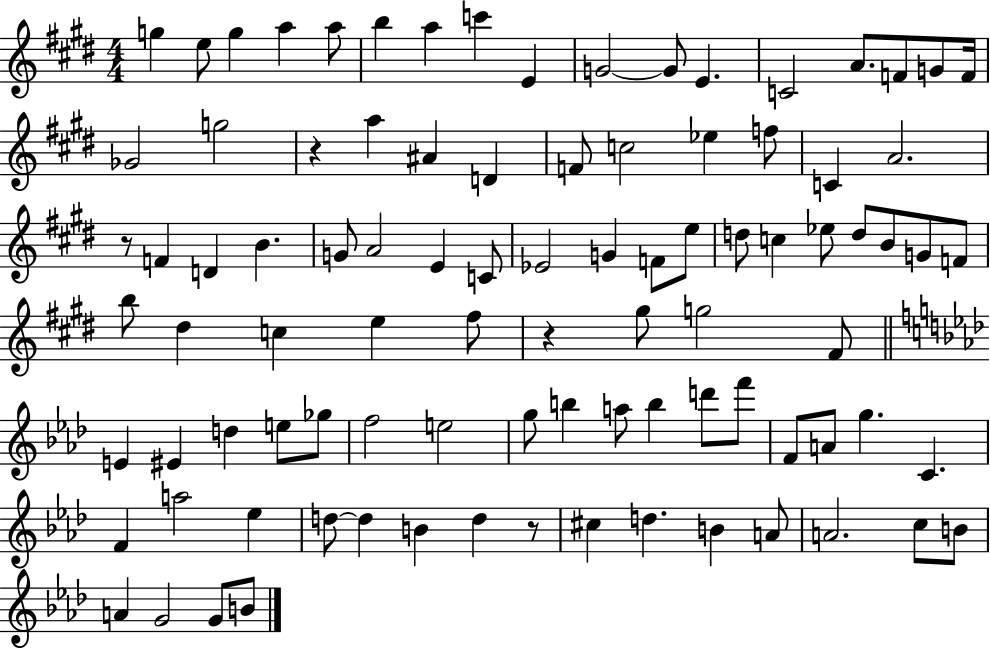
{
  \clef treble
  \numericTimeSignature
  \time 4/4
  \key e \major
  g''4 e''8 g''4 a''4 a''8 | b''4 a''4 c'''4 e'4 | g'2~ g'8 e'4. | c'2 a'8. f'8 g'8 f'16 | \break ges'2 g''2 | r4 a''4 ais'4 d'4 | f'8 c''2 ees''4 f''8 | c'4 a'2. | \break r8 f'4 d'4 b'4. | g'8 a'2 e'4 c'8 | ees'2 g'4 f'8 e''8 | d''8 c''4 ees''8 d''8 b'8 g'8 f'8 | \break b''8 dis''4 c''4 e''4 fis''8 | r4 gis''8 g''2 fis'8 | \bar "||" \break \key aes \major e'4 eis'4 d''4 e''8 ges''8 | f''2 e''2 | g''8 b''4 a''8 b''4 d'''8 f'''8 | f'8 a'8 g''4. c'4. | \break f'4 a''2 ees''4 | d''8~ d''4 b'4 d''4 r8 | cis''4 d''4. b'4 a'8 | a'2. c''8 b'8 | \break a'4 g'2 g'8 b'8 | \bar "|."
}